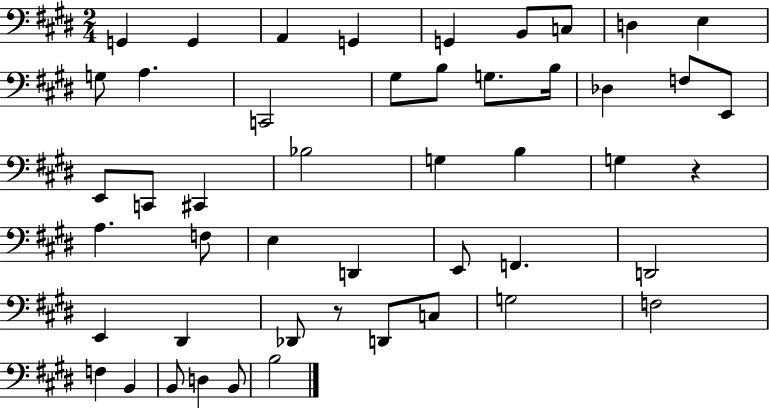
{
  \clef bass
  \numericTimeSignature
  \time 2/4
  \key e \major
  g,4 g,4 | a,4 g,4 | g,4 b,8 c8 | d4 e4 | \break g8 a4. | c,2 | gis8 b8 g8. b16 | des4 f8 e,8 | \break e,8 c,8 cis,4 | bes2 | g4 b4 | g4 r4 | \break a4. f8 | e4 d,4 | e,8 f,4. | d,2 | \break e,4 dis,4 | des,8 r8 d,8 c8 | g2 | f2 | \break f4 b,4 | b,8 d4 b,8 | b2 | \bar "|."
}